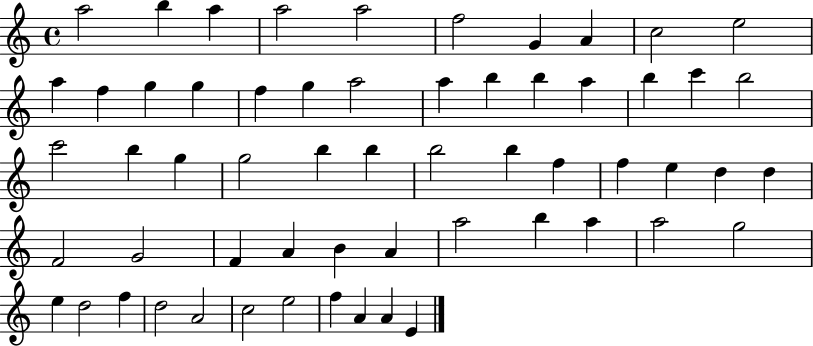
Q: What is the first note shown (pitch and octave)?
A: A5